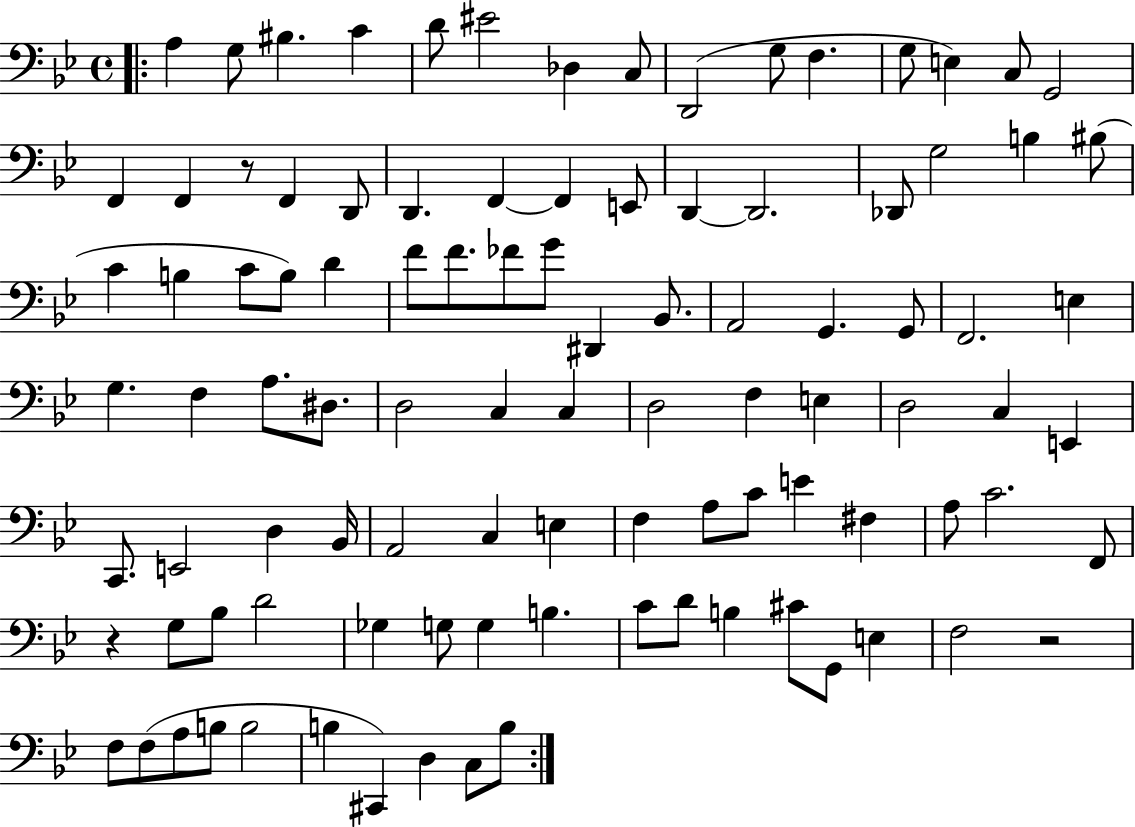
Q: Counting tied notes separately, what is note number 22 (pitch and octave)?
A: F2